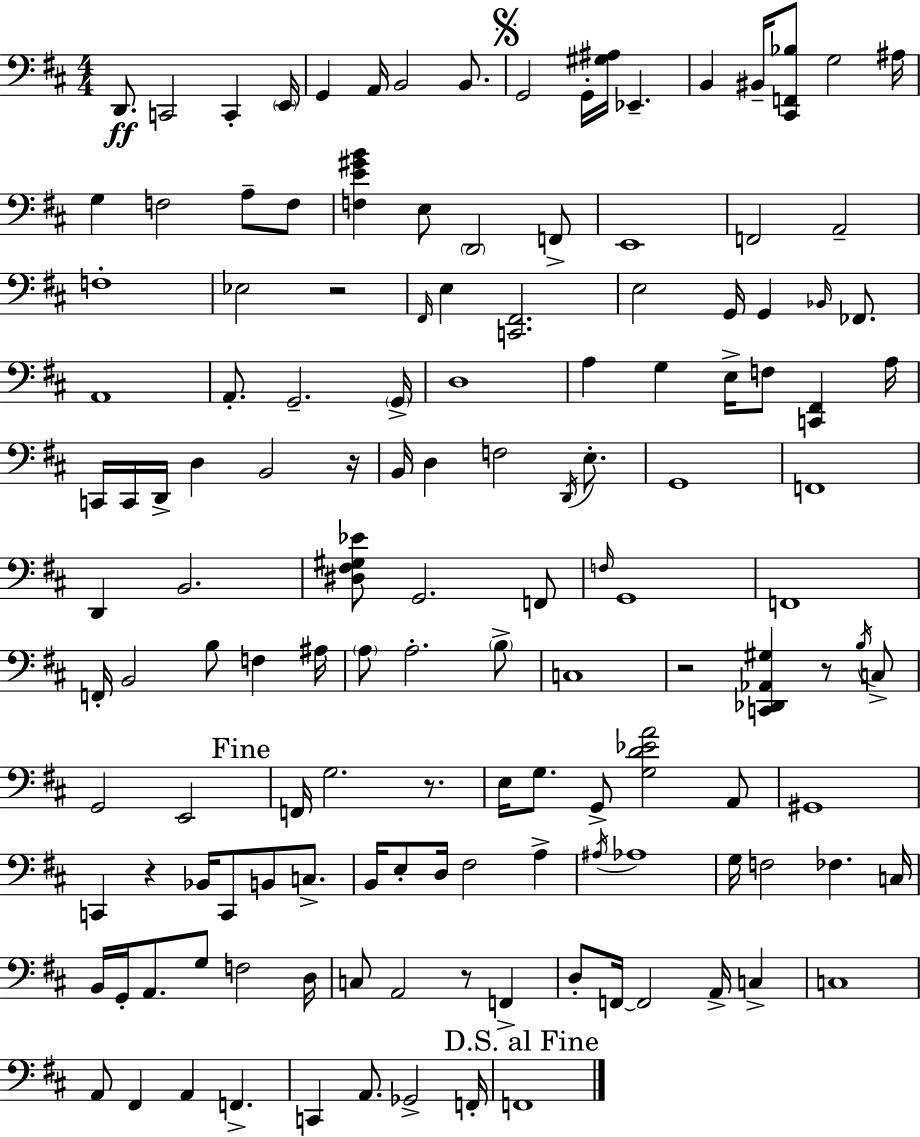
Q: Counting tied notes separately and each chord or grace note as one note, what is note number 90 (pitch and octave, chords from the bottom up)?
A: A2